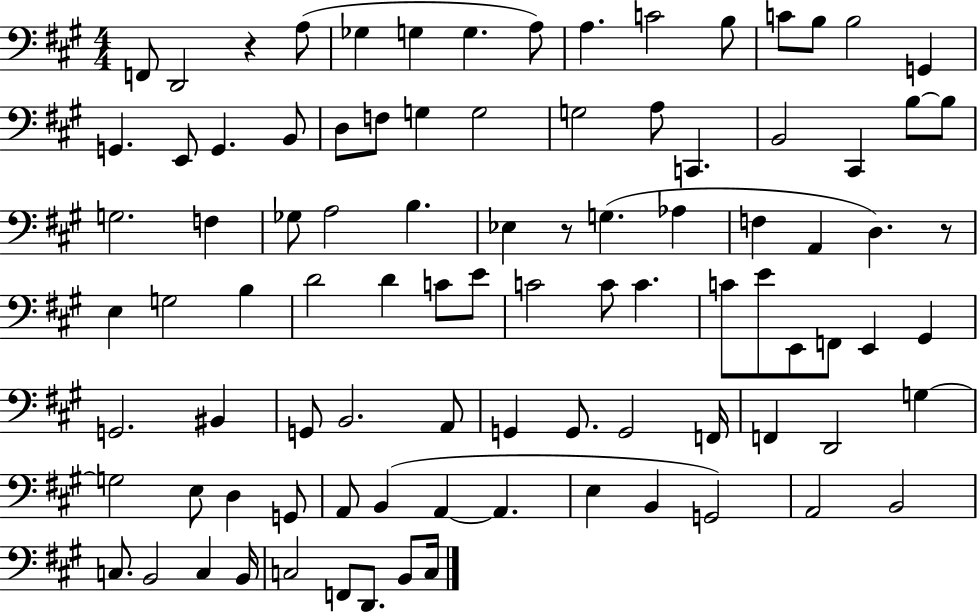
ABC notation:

X:1
T:
M:4/4
L:1/8
K:A clef=bass
=F,, D,,4 z2 (A, | _G,2 =G,2 =G,3 A,) | A,3 =C4 B, | =C B, B,4 =G,,2 |
=G,,3 E,, =G,,3 B,, | D, =F, =G,2 =G,4 | =G,4 A, =C,,3 | B,,4 C,,2 B,- B, |
=G,6 =F,2 | _G, A,4 B,3 | _E,2 z (=G,3 _A,2 | =F,2 A,,2 D,3) z |
E,2 =G,4 B,2 | D4 D2 =C E | =C4 =C =C3 | =C E E,, =F,, E,,2 G,,2 |
=G,,6 ^B,,2 | =G,, B,,6 A,, | =G,,2 =G,,3/2 =G,,4 =F,,/2 | =F,,2 D,,4 =G,2- |
=G,4 E, D,2 =G,, | A,, (B,,2 A,,2- A,,3 | E,2 B,,2 =G,,4) | A,,4 B,,4 |
=C,3/2 B,,4 =C,2 B,,/2 | =C,4 =F,, D,,3/2 B,, =C,/2 |]